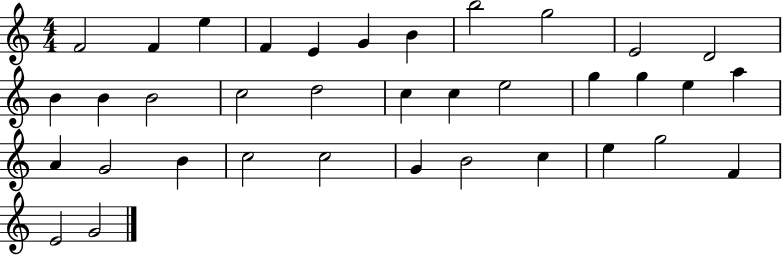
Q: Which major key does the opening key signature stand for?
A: C major